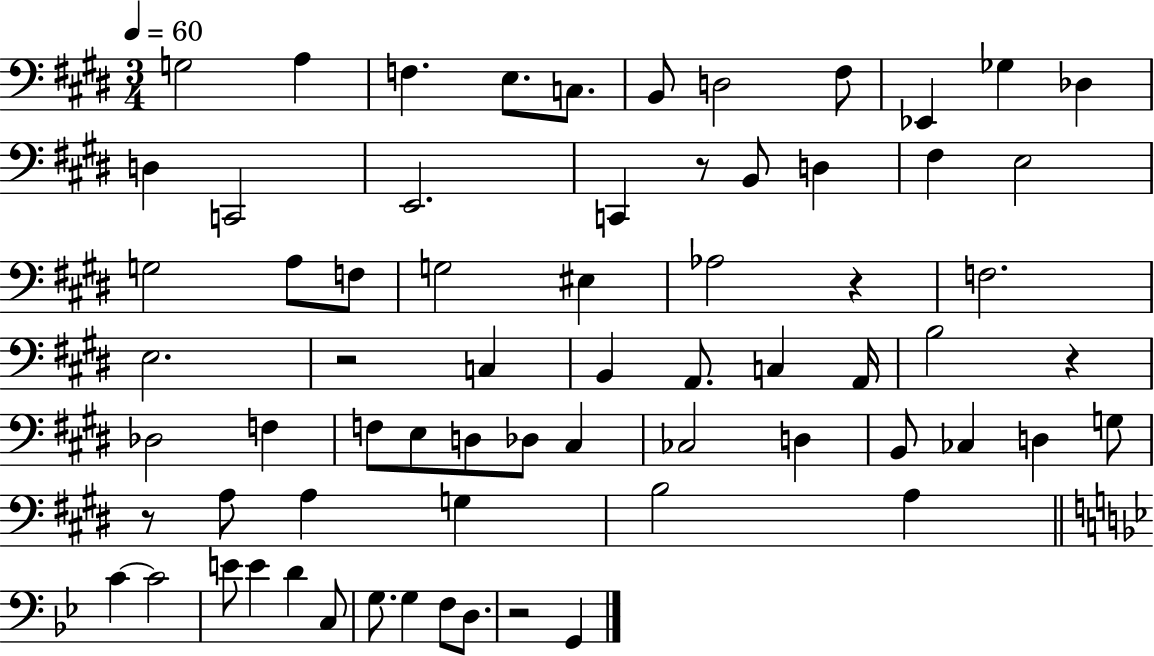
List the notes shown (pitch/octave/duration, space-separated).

G3/h A3/q F3/q. E3/e. C3/e. B2/e D3/h F#3/e Eb2/q Gb3/q Db3/q D3/q C2/h E2/h. C2/q R/e B2/e D3/q F#3/q E3/h G3/h A3/e F3/e G3/h E#3/q Ab3/h R/q F3/h. E3/h. R/h C3/q B2/q A2/e. C3/q A2/s B3/h R/q Db3/h F3/q F3/e E3/e D3/e Db3/e C#3/q Cb3/h D3/q B2/e Cb3/q D3/q G3/e R/e A3/e A3/q G3/q B3/h A3/q C4/q C4/h E4/e E4/q D4/q C3/e G3/e. G3/q F3/e D3/e. R/h G2/q